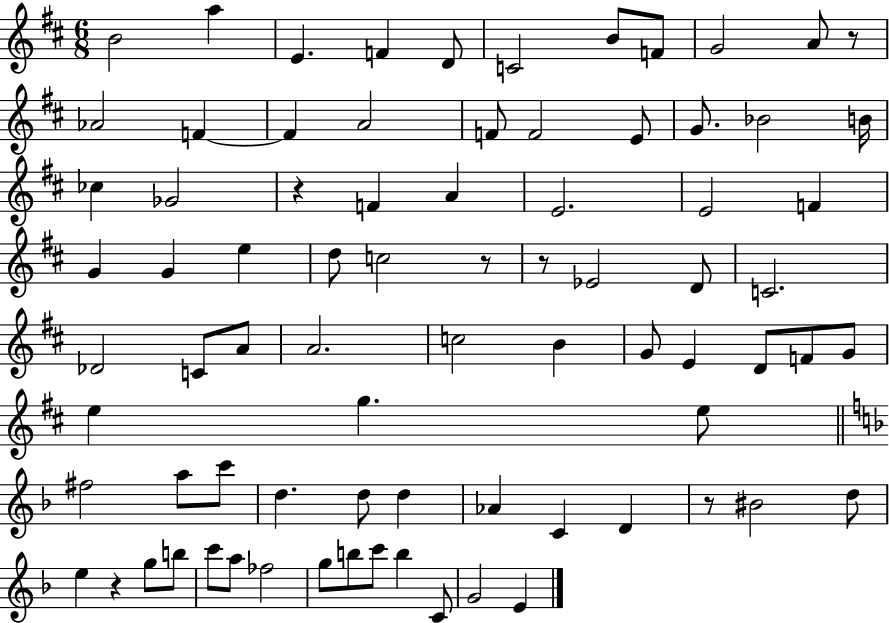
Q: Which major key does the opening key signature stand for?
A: D major